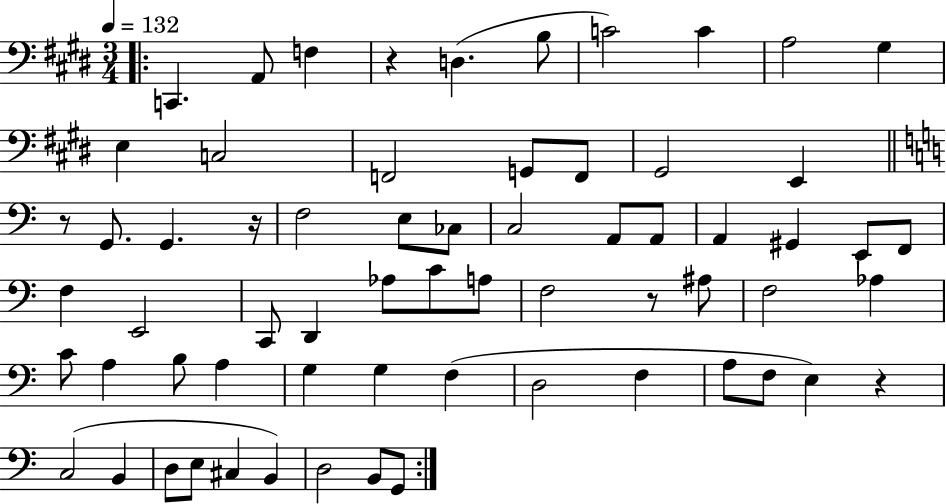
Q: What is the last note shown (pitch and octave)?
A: G2